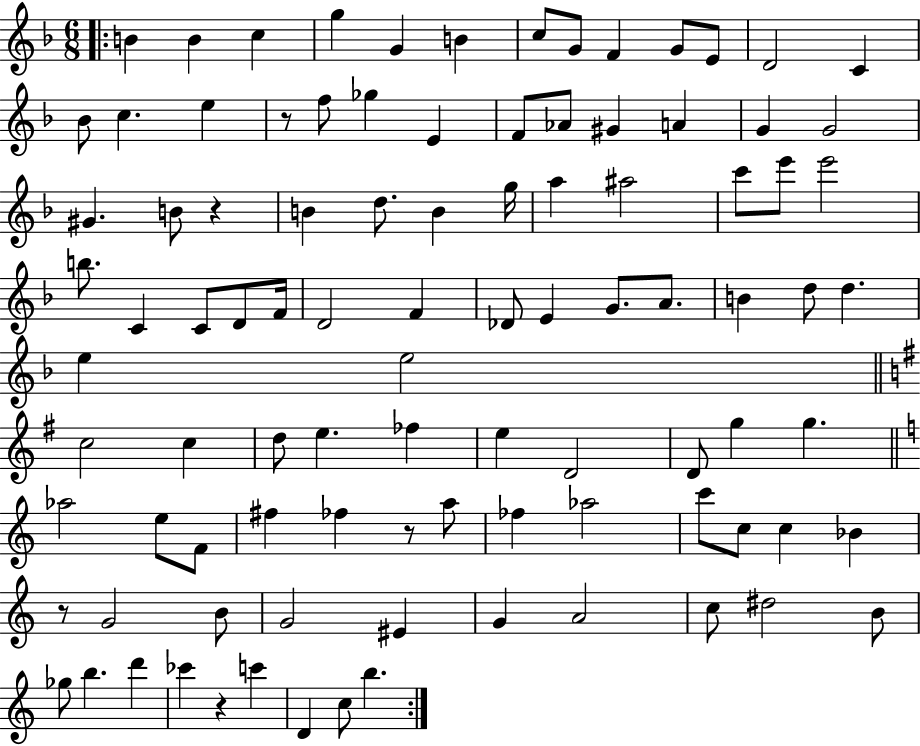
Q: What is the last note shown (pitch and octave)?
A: B5